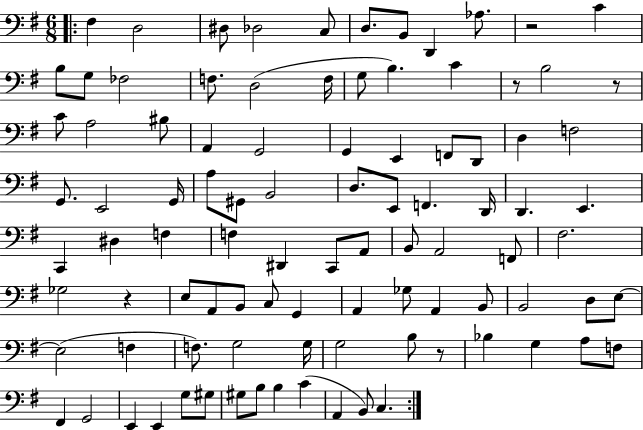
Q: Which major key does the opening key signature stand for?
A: G major